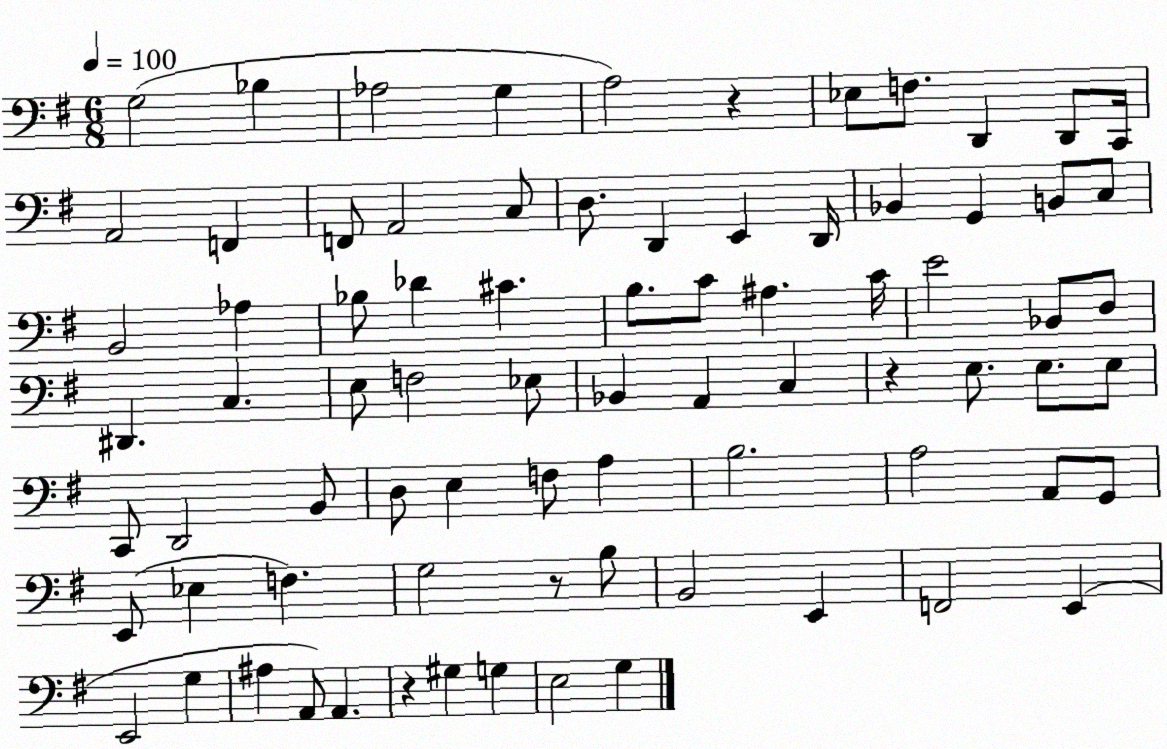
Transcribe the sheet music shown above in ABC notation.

X:1
T:
M:6/8
L:1/8
Q:1/4=100
K:G clef=bass
(G,4 _B,2 | _A,4 G,2 | A,4) z2 | _E, =F,3/2 D,,2 D,, C,,/2 |
A,,4 =F,,2 | =F,, A,,4 C, | D,3/2 D,,2 E,,2 D,,/2 | _B,,2 G,,2 =B,, C, |
B,,4 _A,2 | _B, _D2 ^C3 | B,3/2 C ^A,3 C/2 | E4 _B,, D, |
^D,,3 C,3 | E, =F,4 _E, | _B,,2 A,,2 C,2 | z2 E,3/2 E,3/2 E, |
C,, D,,4 B,, | D, E,2 =F, A,2 | B,6 | A,4 A,, G,, |
(E,, _E,2 =F,3) | G,4 z B, | B,,4 E,,2 | =F,,4 (E,,2 |
E,,4 G,2 | ^A,2 =A,,) =A,,3 | z2 ^G,2 =G,2 | E,4 G,2 |]